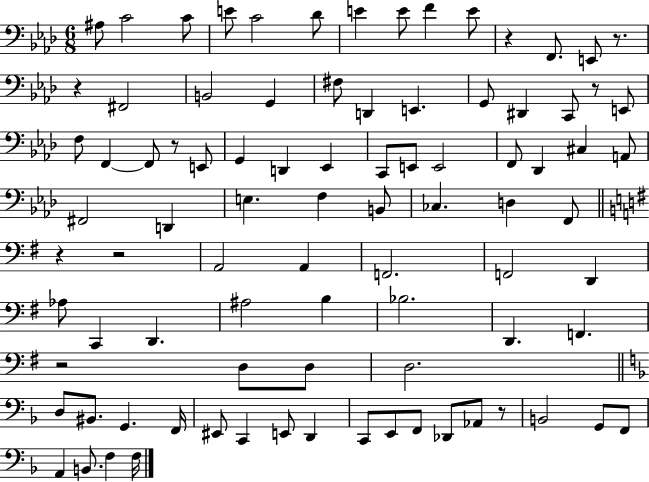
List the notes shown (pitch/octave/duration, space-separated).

A#3/e C4/h C4/e E4/e C4/h Db4/e E4/q E4/e F4/q E4/e R/q F2/e. E2/e R/e. R/q F#2/h B2/h G2/q F#3/e D2/q E2/q. G2/e D#2/q C2/e R/e E2/e F3/e F2/q F2/e R/e E2/e G2/q D2/q Eb2/q C2/e E2/e E2/h F2/e Db2/q C#3/q A2/e F#2/h D2/q E3/q. F3/q B2/e Cb3/q. D3/q F2/e R/q R/h A2/h A2/q F2/h. F2/h D2/q Ab3/e C2/q D2/q. A#3/h B3/q Bb3/h. D2/q. F2/q. R/h D3/e D3/e D3/h. D3/e B#2/e. G2/q. F2/s E#2/e C2/q E2/e D2/q C2/e E2/e F2/e Db2/e Ab2/e R/e B2/h G2/e F2/e A2/q B2/e. F3/q F3/s